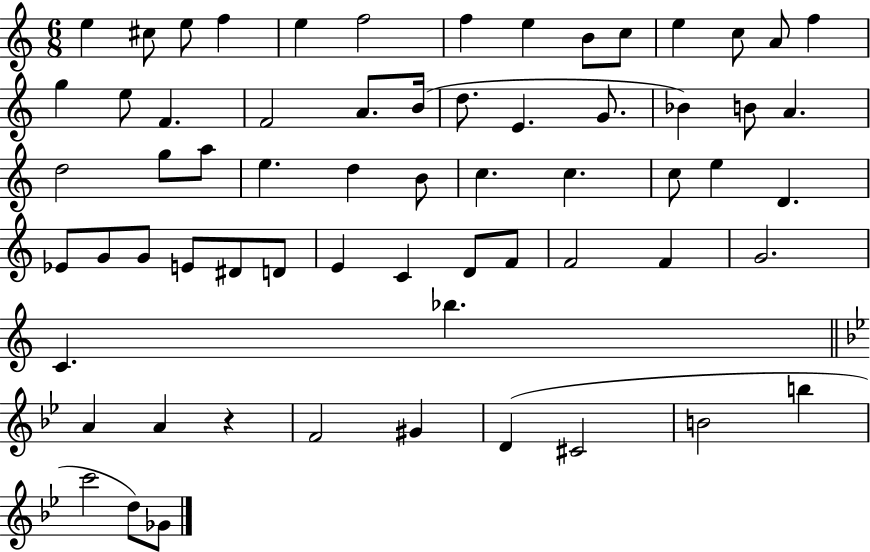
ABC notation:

X:1
T:
M:6/8
L:1/8
K:C
e2 ^c e f2 | e2 f4 | f2 e2 B c | e2 c A f2 |
g2 e F3 | F4 A3/2 (B/2 | d3/2 E3 G3/2 | _B2) =B A3 |
d4 g a | e3 d2 B | c3 c3 | c e2 D3 |
_E G G =E ^D =D | E2 C2 D F | F4 F2 | G6 |
C3 _b3 ||
K:Bb
A2 A2 z2 | F4 ^G2 | (D2 ^C4 | =B4 =b2 |
c'4 d) _G |]